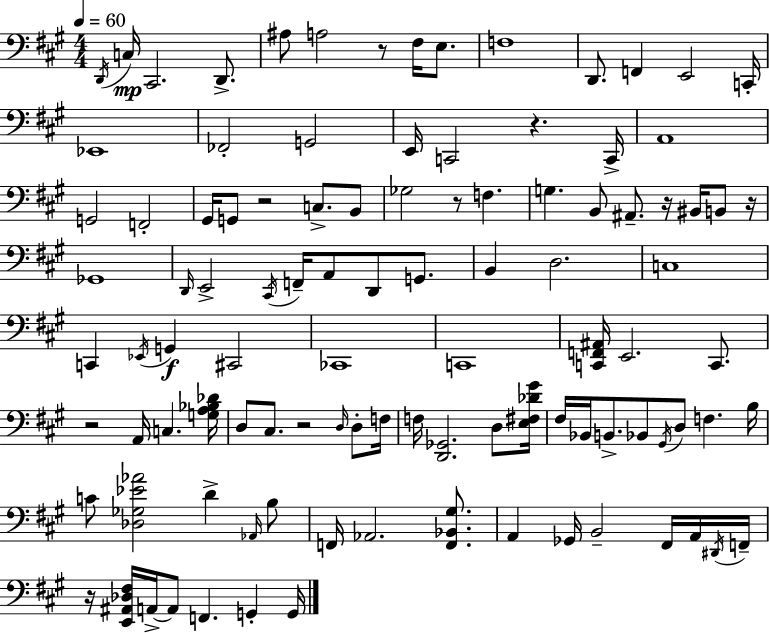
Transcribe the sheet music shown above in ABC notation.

X:1
T:
M:4/4
L:1/8
Q:1/4=60
K:A clef=bass
{/D,,/2} !mp!=C,/2 ^C,,6 !accent!D,,3/2 | ^A, =A,4 z F,/2 E,3/2 | =F,8 | D,,3/2 =F,,2 E,,4 .=C,,/2 |
_E,,8 | ._F,,4 =G,,4 | E,,/2 =C,,4 z3 !accent!=C,,/2 | A,,8 |
=G,,4 .=F,,4 | G,,/2 =G,, z4 !accent!=C,3/2 B,, | _G,4 z =F,3 | =G,3 B,, !tenuto!^A,,3/2 z/2 ^B,,/2 =B,, z/2 |
_G,,8 | {D,,/2} !accent!E,,4 {/C,,/2} !tenuto!=F,,/2 A,, D,, =G,,3/2 | B,,2 D,6 | =C,8 |
=C,,2 {/_E,,/2} !f!=G,,2 ^C,,4 | _C,,8 | =C,,8 | [=C,,=F,,^A,,]/2 E,,6 =C,,3/2 |
z4 A,,/2 =C,3 [=G,A,_B,_D]/2 | D, C,3/2 z4 {D,/2} .D, =F,/2 | =F,/2 [D,,_G,,]6 D, [E,^F,_D^G]/2 | F,/2 _B,,/2 !accent!=B,,3/2 _B,, {/G,,/2} D, =F,3 =B,/2 |
=C [_D,_G,_E_A]4 !accent!=D2 {_A,,/2} B, | =F,,/2 _A,,6 [=F,,_B,,G,]3/2 | A,,2 _G,,/2 !tenuto!B,,4 F,,/2 A,,/2 {/^D,,/2} !tenuto!=F,,/2 | z/2 [E,,^A,,_D,F,]/2 !accent!=A,,/2- =A,, =F,,3 .=G,,2 =G,,/2 |]